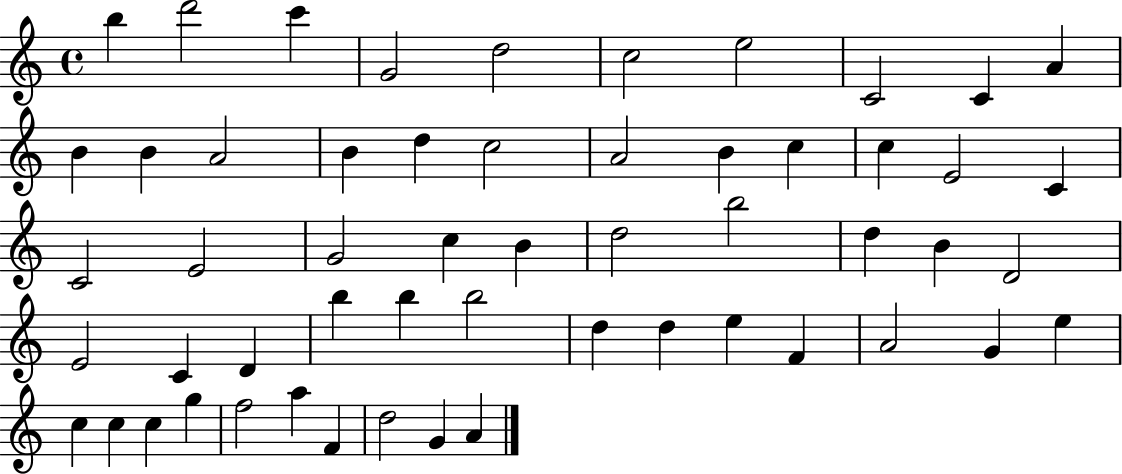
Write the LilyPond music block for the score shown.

{
  \clef treble
  \time 4/4
  \defaultTimeSignature
  \key c \major
  b''4 d'''2 c'''4 | g'2 d''2 | c''2 e''2 | c'2 c'4 a'4 | \break b'4 b'4 a'2 | b'4 d''4 c''2 | a'2 b'4 c''4 | c''4 e'2 c'4 | \break c'2 e'2 | g'2 c''4 b'4 | d''2 b''2 | d''4 b'4 d'2 | \break e'2 c'4 d'4 | b''4 b''4 b''2 | d''4 d''4 e''4 f'4 | a'2 g'4 e''4 | \break c''4 c''4 c''4 g''4 | f''2 a''4 f'4 | d''2 g'4 a'4 | \bar "|."
}